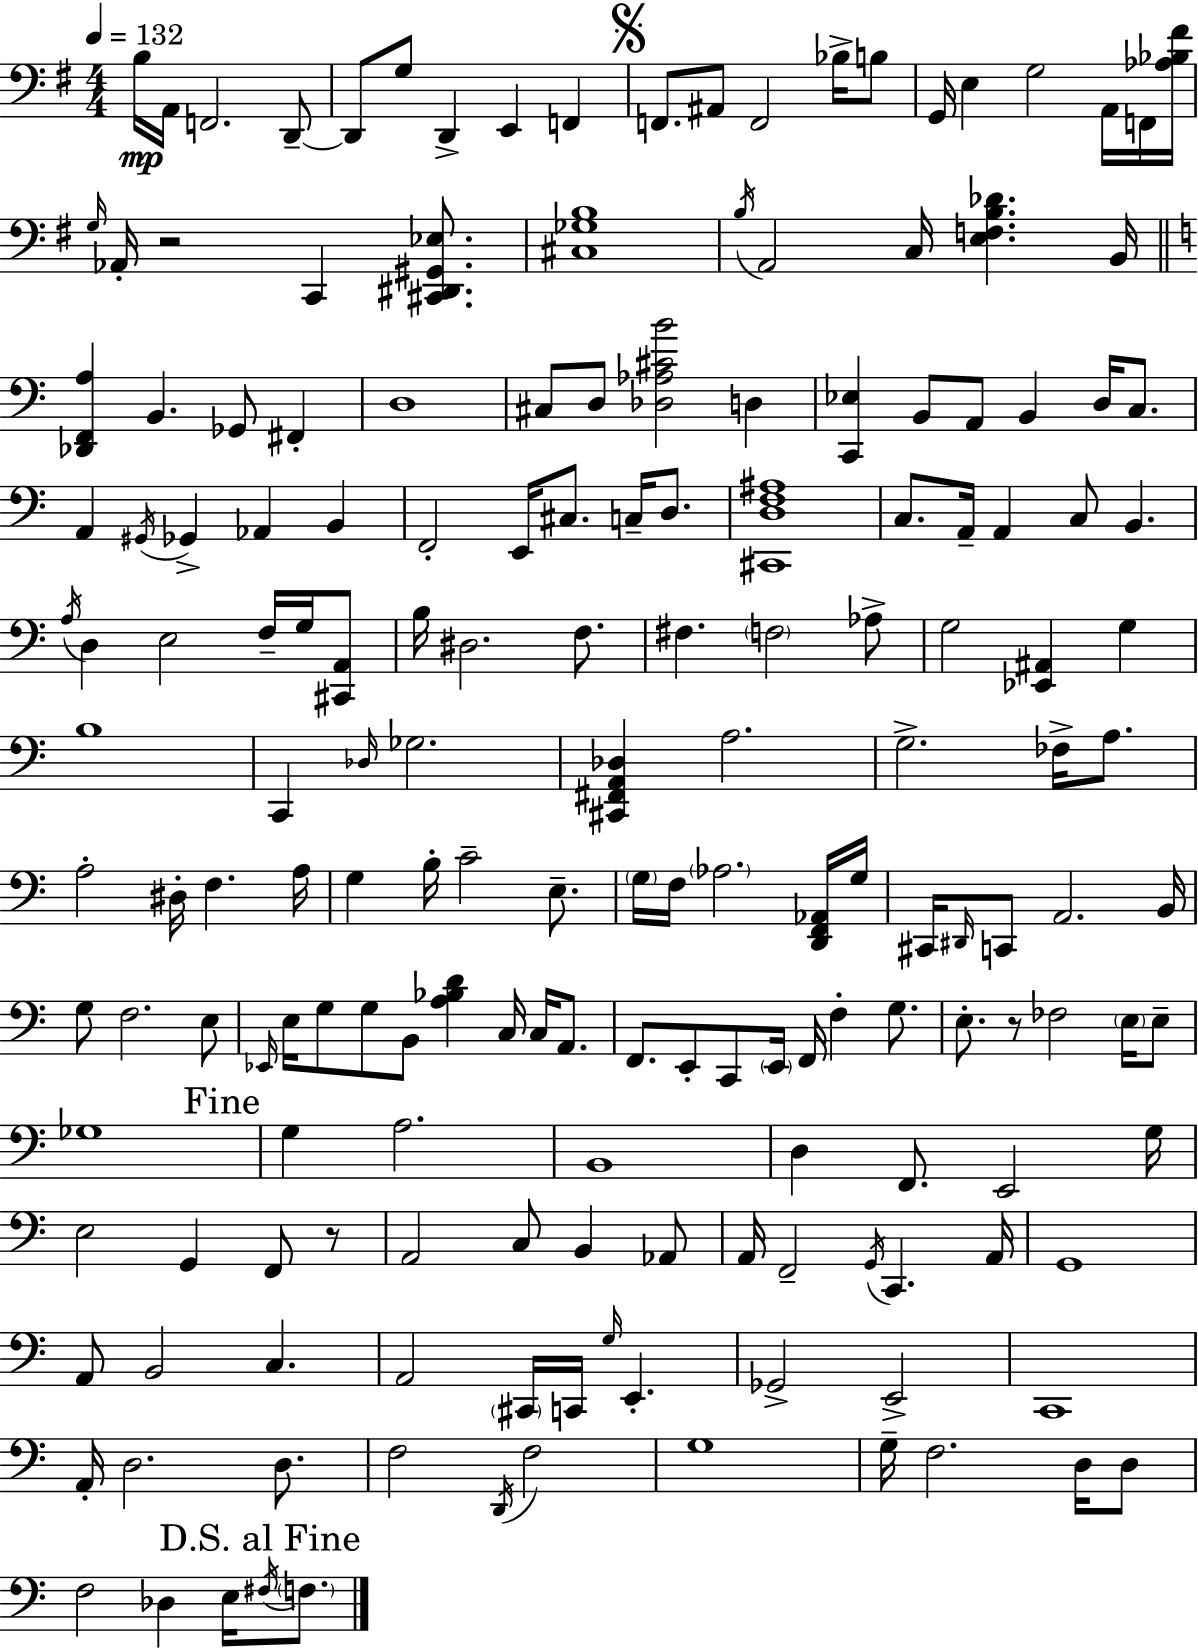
{
  \clef bass
  \numericTimeSignature
  \time 4/4
  \key g \major
  \tempo 4 = 132
  b16\mp a,16 f,2. d,8--~ | d,8 g8 d,4-> e,4 f,4 | \mark \markup { \musicglyph "scripts.segno" } f,8. ais,8 f,2 bes16-> b8 | g,16 e4 g2 a,16 f,16 <aes bes fis'>16 | \break \grace { g16 } aes,16-. r2 c,4 <cis, dis, gis, ees>8. | <cis ges b>1 | \acciaccatura { b16 } a,2 c16 <e f b des'>4. b,16 | \bar "||" \break \key c \major <des, f, a>4 b,4. ges,8 fis,4-. | d1 | cis8 d8 <des aes cis' b'>2 d4 | <c, ees>4 b,8 a,8 b,4 d16 c8. | \break a,4 \acciaccatura { gis,16 } ges,4-> aes,4 b,4 | f,2-. e,16 cis8. c16-- d8. | <cis, d f ais>1 | c8. a,16-- a,4 c8 b,4. | \break \acciaccatura { a16 } d4 e2 f16-- g16 <cis, a,>8 | b16 dis2. f8. | fis4. \parenthesize f2 aes8-> | g2 <ees, ais,>4 g4 | \break b1 | c,4 \grace { des16 } ges2. | <cis, fis, a, des>4 a2. | g2.-> fes16-> a8. | \break a2-. dis16-. f4. a16 | g4 b16-. c'2-- e8.-- | \parenthesize g16 f16 \parenthesize aes2. <d, f, aes,>16 g16 | cis,16 \grace { dis,16 } c,8 a,2. b,16 | \break g8 f2. e8 | \grace { ees,16 } e16 g8 g8 b,8 <a bes d'>4 c16 c16 a,8. | f,8. e,8-. c,8 \parenthesize e,16 f,16 f4-. g8. | e8.-. r8 fes2 \parenthesize e16 e8-- | \break ges1 | \once \override Score.RehearsalMark.break-visibility = #begin-of-line-invisible \once \override Score.RehearsalMark.self-alignment-X = #RIGHT \mark "Fine" g4 a2. | b,1 | d4 f,8. e,2 g16 | \break e2 g,4 f,8 r8 | a,2 c8 b,4 aes,8 | a,16 f,2-- \acciaccatura { g,16 } c,4. a,16 | g,1 | \break a,8 b,2 c4. | a,2 \parenthesize cis,16 c,16 \grace { g16 } e,4.-. | ges,2-> e,2-> | c,1 | \break a,16-. d2. d8. | f2 \acciaccatura { d,16 } f2 | g1 | g16-- f2. d16 d8 | \break f2 des4 e16 \acciaccatura { fis16 } \parenthesize f8. | \once \override Score.RehearsalMark.break-visibility = #begin-of-line-invisible \once \override Score.RehearsalMark.self-alignment-X = #RIGHT \mark "D.S. al Fine" \bar "|."
}